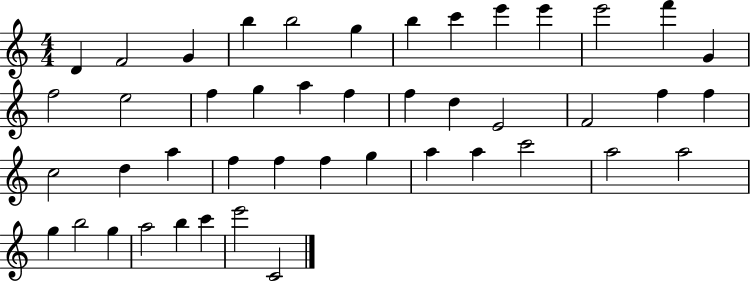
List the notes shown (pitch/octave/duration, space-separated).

D4/q F4/h G4/q B5/q B5/h G5/q B5/q C6/q E6/q E6/q E6/h F6/q G4/q F5/h E5/h F5/q G5/q A5/q F5/q F5/q D5/q E4/h F4/h F5/q F5/q C5/h D5/q A5/q F5/q F5/q F5/q G5/q A5/q A5/q C6/h A5/h A5/h G5/q B5/h G5/q A5/h B5/q C6/q E6/h C4/h